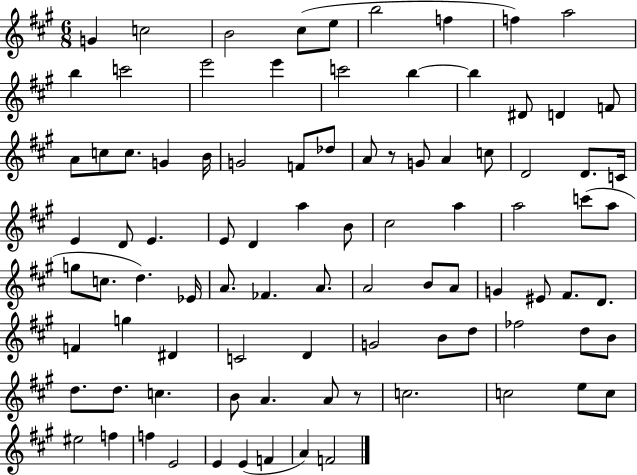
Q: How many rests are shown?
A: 2